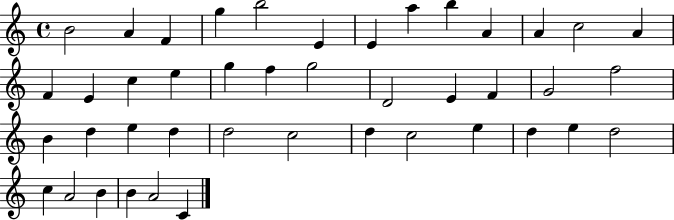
X:1
T:
M:C
L:1/8
K:C
B4 A2 F2 | g2 b4 E2 | E2 a2 b2 A2 | A2 c4 A2 |
F2 E2 c2 e2 | g2 f2 g4 | D4 E2 F2 | G4 f4 |
B2 d2 e2 d2 | d4 c4 | d2 c4 e2 | d2 e2 d4 |
c2 A4 B2 | B2 A4 C2 |]